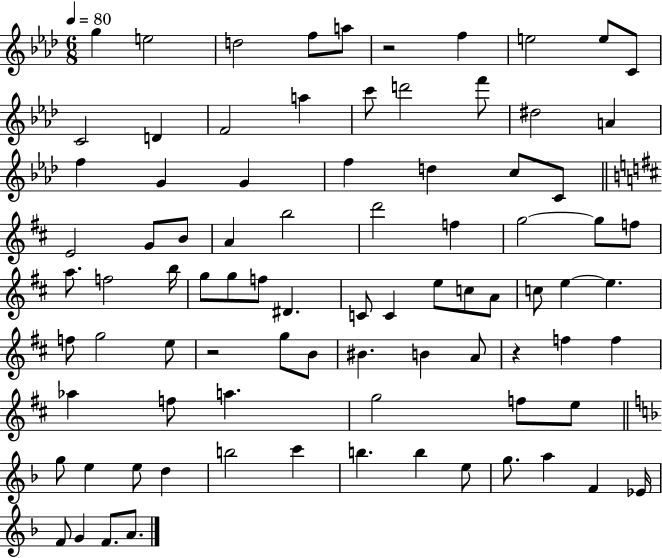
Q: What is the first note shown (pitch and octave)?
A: G5